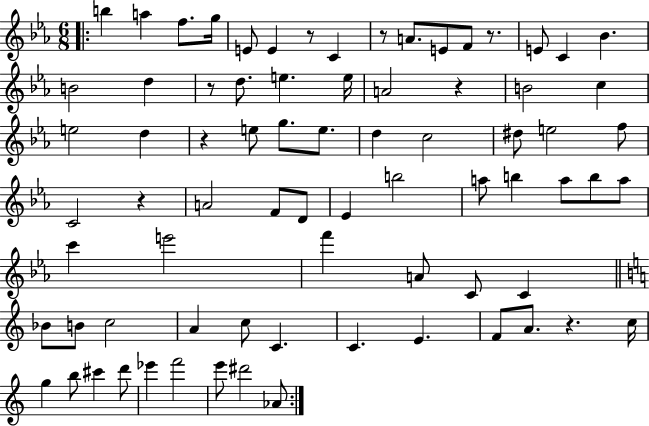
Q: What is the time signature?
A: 6/8